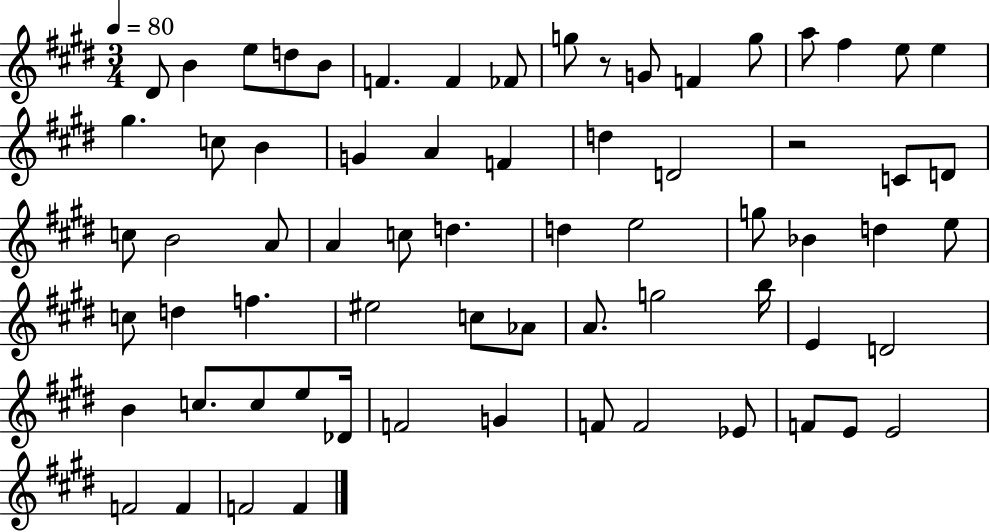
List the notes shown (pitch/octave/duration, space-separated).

D#4/e B4/q E5/e D5/e B4/e F4/q. F4/q Fb4/e G5/e R/e G4/e F4/q G5/e A5/e F#5/q E5/e E5/q G#5/q. C5/e B4/q G4/q A4/q F4/q D5/q D4/h R/h C4/e D4/e C5/e B4/h A4/e A4/q C5/e D5/q. D5/q E5/h G5/e Bb4/q D5/q E5/e C5/e D5/q F5/q. E#5/h C5/e Ab4/e A4/e. G5/h B5/s E4/q D4/h B4/q C5/e. C5/e E5/e Db4/s F4/h G4/q F4/e F4/h Eb4/e F4/e E4/e E4/h F4/h F4/q F4/h F4/q